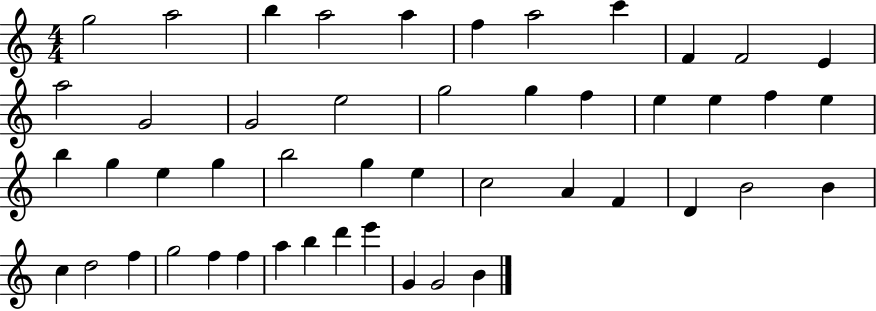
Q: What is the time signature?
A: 4/4